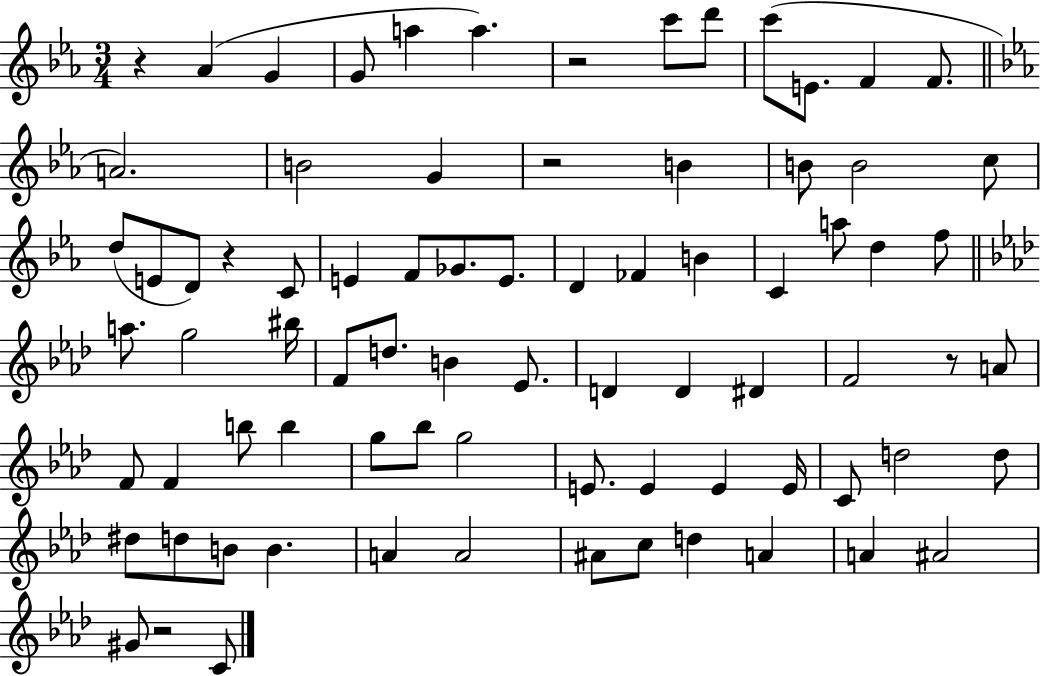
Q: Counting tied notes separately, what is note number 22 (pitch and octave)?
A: C4